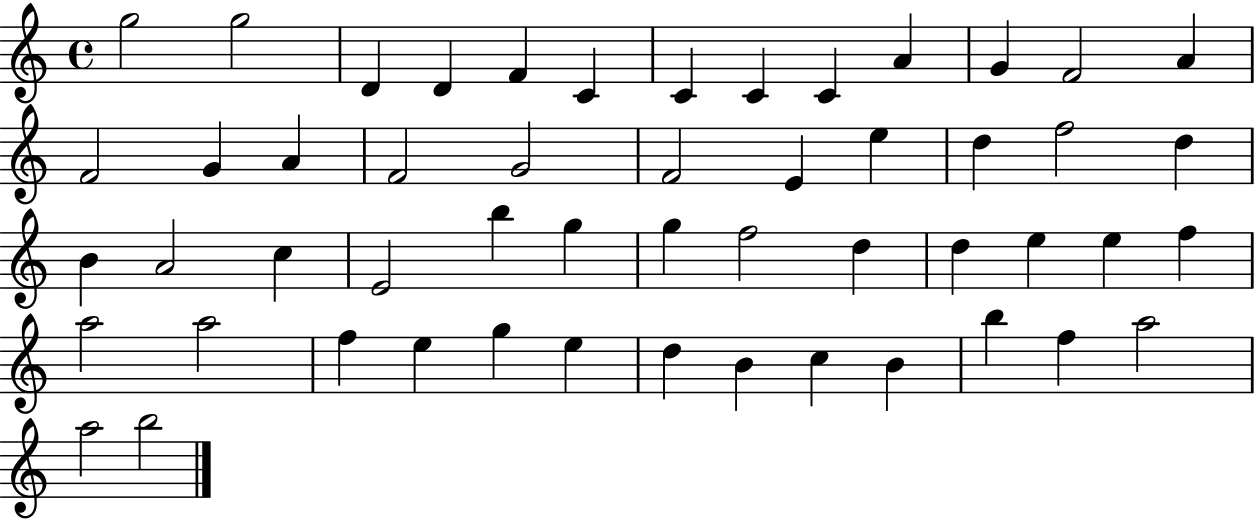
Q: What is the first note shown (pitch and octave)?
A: G5